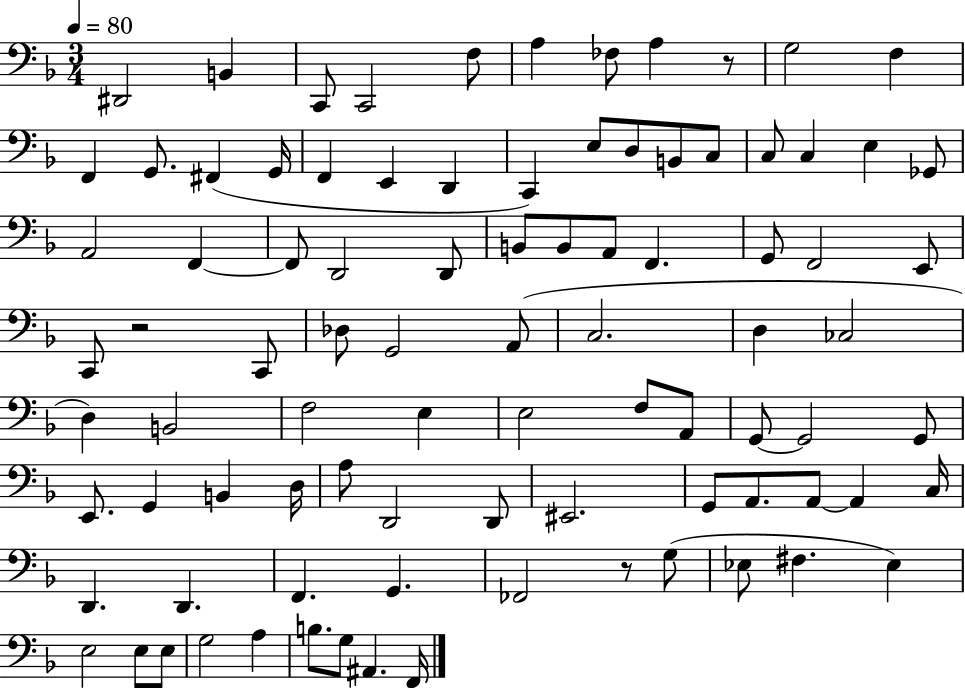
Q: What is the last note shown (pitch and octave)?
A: F2